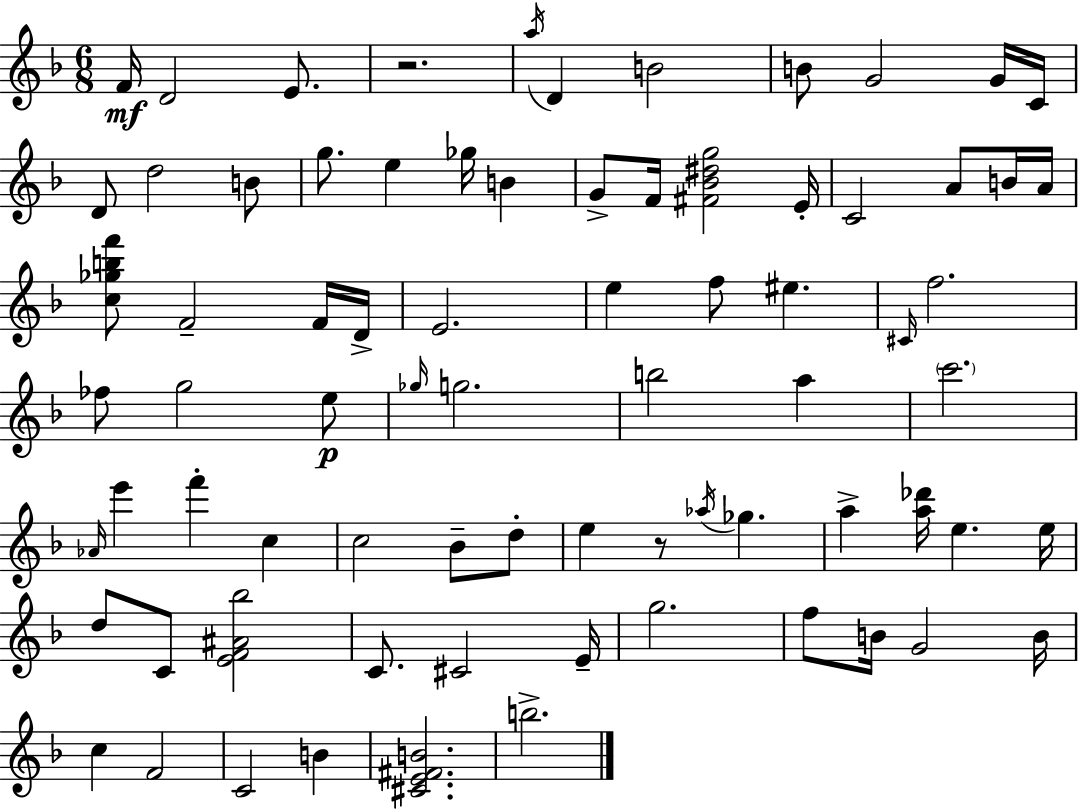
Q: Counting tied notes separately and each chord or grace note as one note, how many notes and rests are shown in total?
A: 76